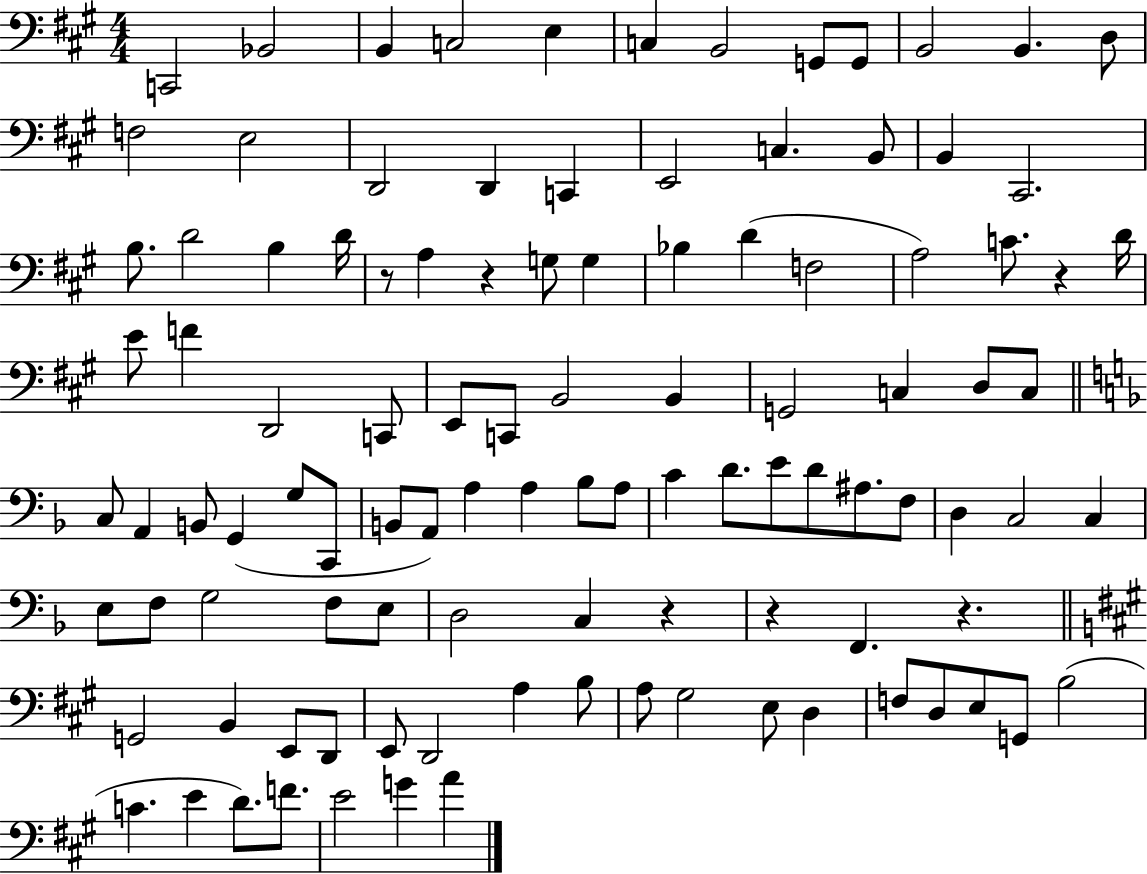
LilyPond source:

{
  \clef bass
  \numericTimeSignature
  \time 4/4
  \key a \major
  c,2 bes,2 | b,4 c2 e4 | c4 b,2 g,8 g,8 | b,2 b,4. d8 | \break f2 e2 | d,2 d,4 c,4 | e,2 c4. b,8 | b,4 cis,2. | \break b8. d'2 b4 d'16 | r8 a4 r4 g8 g4 | bes4 d'4( f2 | a2) c'8. r4 d'16 | \break e'8 f'4 d,2 c,8 | e,8 c,8 b,2 b,4 | g,2 c4 d8 c8 | \bar "||" \break \key f \major c8 a,4 b,8 g,4( g8 c,8 | b,8 a,8) a4 a4 bes8 a8 | c'4 d'8. e'8 d'8 ais8. f8 | d4 c2 c4 | \break e8 f8 g2 f8 e8 | d2 c4 r4 | r4 f,4. r4. | \bar "||" \break \key a \major g,2 b,4 e,8 d,8 | e,8 d,2 a4 b8 | a8 gis2 e8 d4 | f8 d8 e8 g,8 b2( | \break c'4. e'4 d'8.) f'8. | e'2 g'4 a'4 | \bar "|."
}